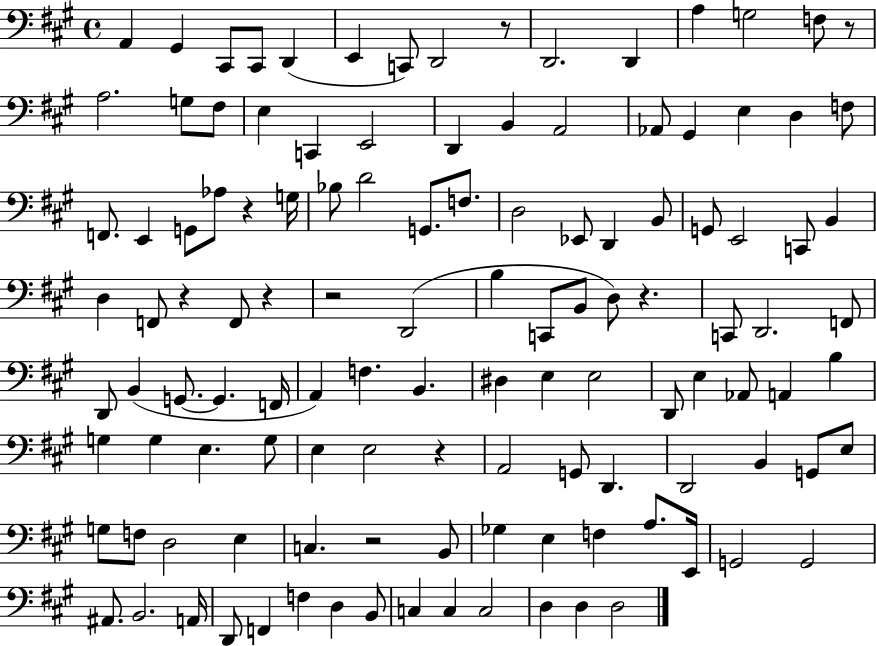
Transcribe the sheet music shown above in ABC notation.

X:1
T:
M:C
L:1/8
K:A clef=bass
A,,2 G,,2 C,, C,, (D,,2 | E,,2 =C,,) D,,4 z | D,,6 D,,2 | A,2 =G,4 =F, z |
A,6 =G, F, | E,2 =C,,2 E,,4 | D,,2 B,,2 A,,4 | _A,, G,,2 E,2 D,2 =F, |
=F,,3/2 E,,2 =G,, _A, z2 =G,/2 | _B, D4 =G,,3/2 =F,3/2 | D,4 _E,, D,,2 B,, | =G,, E,,4 =C,, B,,2 |
D,2 =F,, z2 =F,, z2 | z4 (D,,4 | B,2 =C,, B,, D,) z3 | =C,, D,,6 =F,, |
D,, (B,,2 =G,,3/2- =G,,3 =F,,/2 | A,,2) =F,3 B,,3 | ^D,2 E,2 E,4 | D,, E,2 _A,, =A,,2 B,2 |
=G,2 =G,2 E,3 =G, | E,2 E,4 z2 | A,,4 =G,, D,,3 | D,,4 B,,2 =G,, E, |
=G, =F, D,4 E,2 | =C,3 z4 B,, | _G,2 E,2 =F,2 A,3/2 E,,/2 | =G,,4 =G,,4 |
^A,,3/2 B,,6 =A,,/2 | D,, =F,,2 =F,2 D,2 B,, | =C,2 =C,2 =C,4 | D,2 D,2 D,4 |]